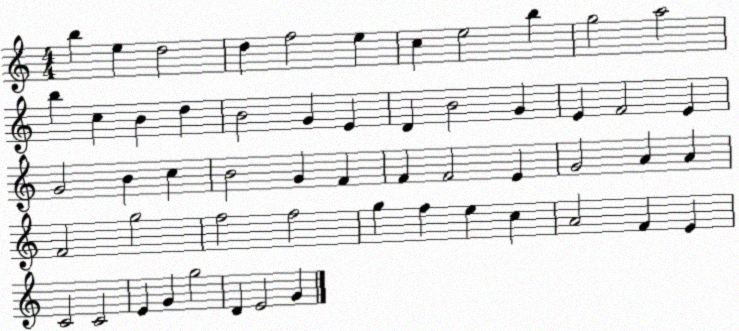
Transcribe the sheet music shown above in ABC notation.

X:1
T:
M:4/4
L:1/8
K:C
b2 e2 d4 | d2 f4 e2 | c2 e4 b2 | g4 a4 |
b2 c2 B2 d2 | B4 G2 E2 | D2 B4 G2 | E2 F4 E2 |
G4 B2 c2 | B4 G2 F2 | F2 F4 E2 | G4 A2 A2 |
F4 g4 | f4 f4 | g2 f2 e2 c2 | A4 F2 E2 |
C4 C4 | E2 G2 g4 | D2 E4 G2 |]